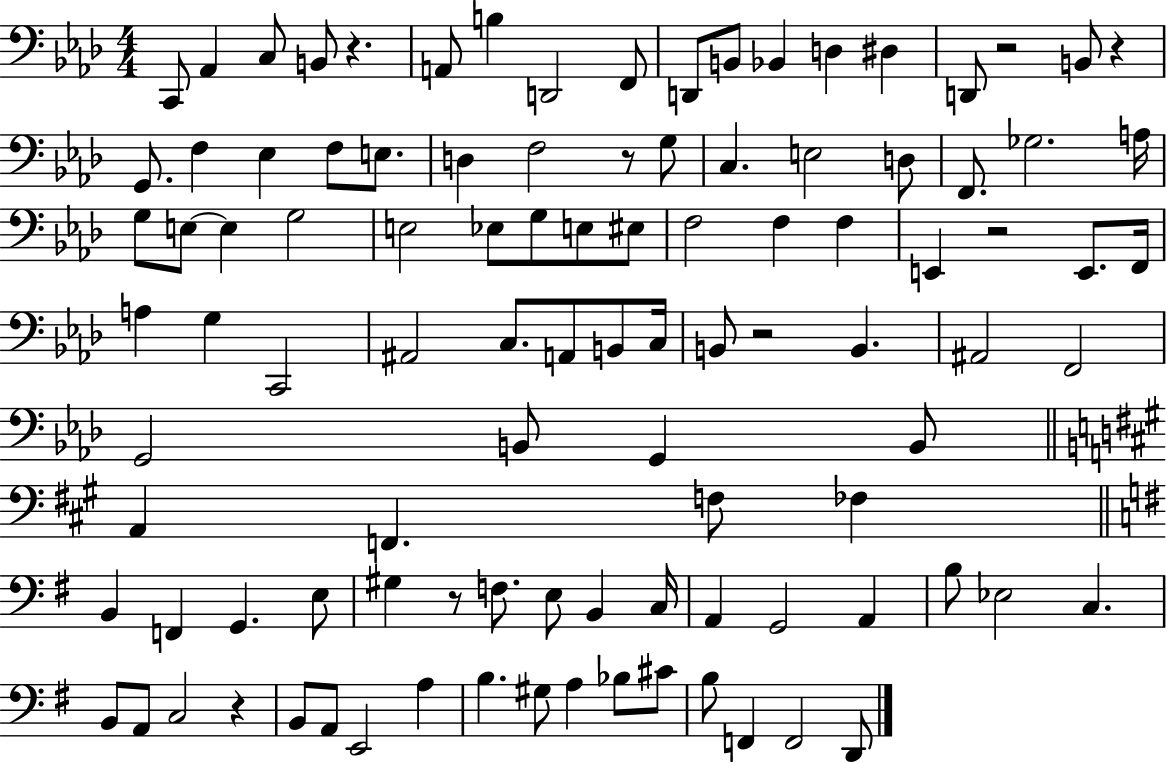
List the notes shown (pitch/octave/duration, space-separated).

C2/e Ab2/q C3/e B2/e R/q. A2/e B3/q D2/h F2/e D2/e B2/e Bb2/q D3/q D#3/q D2/e R/h B2/e R/q G2/e. F3/q Eb3/q F3/e E3/e. D3/q F3/h R/e G3/e C3/q. E3/h D3/e F2/e. Gb3/h. A3/s G3/e E3/e E3/q G3/h E3/h Eb3/e G3/e E3/e E#3/e F3/h F3/q F3/q E2/q R/h E2/e. F2/s A3/q G3/q C2/h A#2/h C3/e. A2/e B2/e C3/s B2/e R/h B2/q. A#2/h F2/h G2/h B2/e G2/q B2/e A2/q F2/q. F3/e Fb3/q B2/q F2/q G2/q. E3/e G#3/q R/e F3/e. E3/e B2/q C3/s A2/q G2/h A2/q B3/e Eb3/h C3/q. B2/e A2/e C3/h R/q B2/e A2/e E2/h A3/q B3/q. G#3/e A3/q Bb3/e C#4/e B3/e F2/q F2/h D2/e